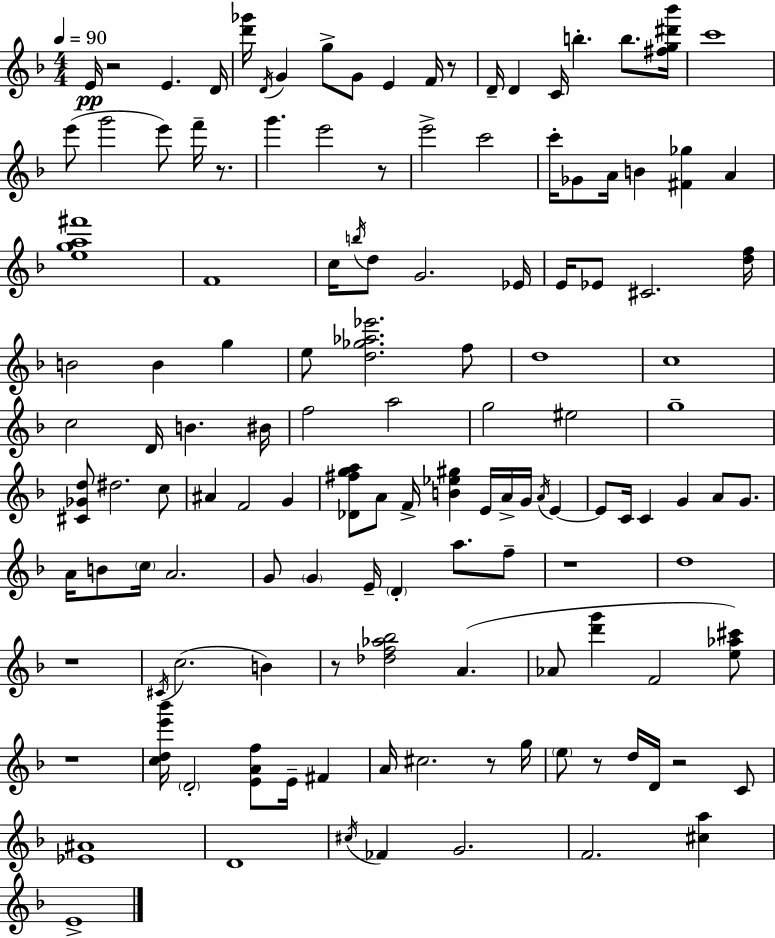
E4/s R/h E4/q. D4/s [D6,Gb6]/s {D4/s} G4/q G5/e G4/e E4/q F4/s R/e D4/s D4/q C4/s B5/q. B5/e. [F#5,G5,D#6,Bb6]/s C6/w E6/e G6/h E6/e F6/s R/e. G6/q. E6/h R/e E6/h C6/h C6/s Gb4/e A4/s B4/q [F#4,Gb5]/q A4/q [E5,G5,A5,F#6]/w F4/w C5/s {B5/s} D5/e G4/h. Eb4/s E4/s Eb4/e C#4/h. [D5,F5]/s B4/h B4/q G5/q E5/e [D5,Gb5,Ab5,Eb6]/h. F5/e D5/w C5/w C5/h D4/s B4/q. B#4/s F5/h A5/h G5/h E#5/h G5/w [C#4,Gb4,D5]/e D#5/h. C5/e A#4/q F4/h G4/q [Db4,F#5,G5,A5]/e A4/e F4/s [B4,Eb5,G#5]/q E4/s A4/s G4/s {A4/s} E4/q E4/e C4/s C4/q G4/q A4/e G4/e. A4/s B4/e C5/s A4/h. G4/e G4/q E4/s D4/q A5/e. F5/e R/w D5/w R/w {C#4/s} C5/h. B4/q R/e [Db5,F5,Ab5,Bb5]/h A4/q. Ab4/e [D6,G6]/q F4/h [E5,Ab5,C#6]/e R/w [C5,D5,E6,Bb6]/s D4/h [E4,A4,F5]/e E4/s F#4/q A4/s C#5/h. R/e G5/s E5/e R/e D5/s D4/s R/h C4/e [Eb4,A#4]/w D4/w {C#5/s} Fb4/q G4/h. F4/h. [C#5,A5]/q E4/w